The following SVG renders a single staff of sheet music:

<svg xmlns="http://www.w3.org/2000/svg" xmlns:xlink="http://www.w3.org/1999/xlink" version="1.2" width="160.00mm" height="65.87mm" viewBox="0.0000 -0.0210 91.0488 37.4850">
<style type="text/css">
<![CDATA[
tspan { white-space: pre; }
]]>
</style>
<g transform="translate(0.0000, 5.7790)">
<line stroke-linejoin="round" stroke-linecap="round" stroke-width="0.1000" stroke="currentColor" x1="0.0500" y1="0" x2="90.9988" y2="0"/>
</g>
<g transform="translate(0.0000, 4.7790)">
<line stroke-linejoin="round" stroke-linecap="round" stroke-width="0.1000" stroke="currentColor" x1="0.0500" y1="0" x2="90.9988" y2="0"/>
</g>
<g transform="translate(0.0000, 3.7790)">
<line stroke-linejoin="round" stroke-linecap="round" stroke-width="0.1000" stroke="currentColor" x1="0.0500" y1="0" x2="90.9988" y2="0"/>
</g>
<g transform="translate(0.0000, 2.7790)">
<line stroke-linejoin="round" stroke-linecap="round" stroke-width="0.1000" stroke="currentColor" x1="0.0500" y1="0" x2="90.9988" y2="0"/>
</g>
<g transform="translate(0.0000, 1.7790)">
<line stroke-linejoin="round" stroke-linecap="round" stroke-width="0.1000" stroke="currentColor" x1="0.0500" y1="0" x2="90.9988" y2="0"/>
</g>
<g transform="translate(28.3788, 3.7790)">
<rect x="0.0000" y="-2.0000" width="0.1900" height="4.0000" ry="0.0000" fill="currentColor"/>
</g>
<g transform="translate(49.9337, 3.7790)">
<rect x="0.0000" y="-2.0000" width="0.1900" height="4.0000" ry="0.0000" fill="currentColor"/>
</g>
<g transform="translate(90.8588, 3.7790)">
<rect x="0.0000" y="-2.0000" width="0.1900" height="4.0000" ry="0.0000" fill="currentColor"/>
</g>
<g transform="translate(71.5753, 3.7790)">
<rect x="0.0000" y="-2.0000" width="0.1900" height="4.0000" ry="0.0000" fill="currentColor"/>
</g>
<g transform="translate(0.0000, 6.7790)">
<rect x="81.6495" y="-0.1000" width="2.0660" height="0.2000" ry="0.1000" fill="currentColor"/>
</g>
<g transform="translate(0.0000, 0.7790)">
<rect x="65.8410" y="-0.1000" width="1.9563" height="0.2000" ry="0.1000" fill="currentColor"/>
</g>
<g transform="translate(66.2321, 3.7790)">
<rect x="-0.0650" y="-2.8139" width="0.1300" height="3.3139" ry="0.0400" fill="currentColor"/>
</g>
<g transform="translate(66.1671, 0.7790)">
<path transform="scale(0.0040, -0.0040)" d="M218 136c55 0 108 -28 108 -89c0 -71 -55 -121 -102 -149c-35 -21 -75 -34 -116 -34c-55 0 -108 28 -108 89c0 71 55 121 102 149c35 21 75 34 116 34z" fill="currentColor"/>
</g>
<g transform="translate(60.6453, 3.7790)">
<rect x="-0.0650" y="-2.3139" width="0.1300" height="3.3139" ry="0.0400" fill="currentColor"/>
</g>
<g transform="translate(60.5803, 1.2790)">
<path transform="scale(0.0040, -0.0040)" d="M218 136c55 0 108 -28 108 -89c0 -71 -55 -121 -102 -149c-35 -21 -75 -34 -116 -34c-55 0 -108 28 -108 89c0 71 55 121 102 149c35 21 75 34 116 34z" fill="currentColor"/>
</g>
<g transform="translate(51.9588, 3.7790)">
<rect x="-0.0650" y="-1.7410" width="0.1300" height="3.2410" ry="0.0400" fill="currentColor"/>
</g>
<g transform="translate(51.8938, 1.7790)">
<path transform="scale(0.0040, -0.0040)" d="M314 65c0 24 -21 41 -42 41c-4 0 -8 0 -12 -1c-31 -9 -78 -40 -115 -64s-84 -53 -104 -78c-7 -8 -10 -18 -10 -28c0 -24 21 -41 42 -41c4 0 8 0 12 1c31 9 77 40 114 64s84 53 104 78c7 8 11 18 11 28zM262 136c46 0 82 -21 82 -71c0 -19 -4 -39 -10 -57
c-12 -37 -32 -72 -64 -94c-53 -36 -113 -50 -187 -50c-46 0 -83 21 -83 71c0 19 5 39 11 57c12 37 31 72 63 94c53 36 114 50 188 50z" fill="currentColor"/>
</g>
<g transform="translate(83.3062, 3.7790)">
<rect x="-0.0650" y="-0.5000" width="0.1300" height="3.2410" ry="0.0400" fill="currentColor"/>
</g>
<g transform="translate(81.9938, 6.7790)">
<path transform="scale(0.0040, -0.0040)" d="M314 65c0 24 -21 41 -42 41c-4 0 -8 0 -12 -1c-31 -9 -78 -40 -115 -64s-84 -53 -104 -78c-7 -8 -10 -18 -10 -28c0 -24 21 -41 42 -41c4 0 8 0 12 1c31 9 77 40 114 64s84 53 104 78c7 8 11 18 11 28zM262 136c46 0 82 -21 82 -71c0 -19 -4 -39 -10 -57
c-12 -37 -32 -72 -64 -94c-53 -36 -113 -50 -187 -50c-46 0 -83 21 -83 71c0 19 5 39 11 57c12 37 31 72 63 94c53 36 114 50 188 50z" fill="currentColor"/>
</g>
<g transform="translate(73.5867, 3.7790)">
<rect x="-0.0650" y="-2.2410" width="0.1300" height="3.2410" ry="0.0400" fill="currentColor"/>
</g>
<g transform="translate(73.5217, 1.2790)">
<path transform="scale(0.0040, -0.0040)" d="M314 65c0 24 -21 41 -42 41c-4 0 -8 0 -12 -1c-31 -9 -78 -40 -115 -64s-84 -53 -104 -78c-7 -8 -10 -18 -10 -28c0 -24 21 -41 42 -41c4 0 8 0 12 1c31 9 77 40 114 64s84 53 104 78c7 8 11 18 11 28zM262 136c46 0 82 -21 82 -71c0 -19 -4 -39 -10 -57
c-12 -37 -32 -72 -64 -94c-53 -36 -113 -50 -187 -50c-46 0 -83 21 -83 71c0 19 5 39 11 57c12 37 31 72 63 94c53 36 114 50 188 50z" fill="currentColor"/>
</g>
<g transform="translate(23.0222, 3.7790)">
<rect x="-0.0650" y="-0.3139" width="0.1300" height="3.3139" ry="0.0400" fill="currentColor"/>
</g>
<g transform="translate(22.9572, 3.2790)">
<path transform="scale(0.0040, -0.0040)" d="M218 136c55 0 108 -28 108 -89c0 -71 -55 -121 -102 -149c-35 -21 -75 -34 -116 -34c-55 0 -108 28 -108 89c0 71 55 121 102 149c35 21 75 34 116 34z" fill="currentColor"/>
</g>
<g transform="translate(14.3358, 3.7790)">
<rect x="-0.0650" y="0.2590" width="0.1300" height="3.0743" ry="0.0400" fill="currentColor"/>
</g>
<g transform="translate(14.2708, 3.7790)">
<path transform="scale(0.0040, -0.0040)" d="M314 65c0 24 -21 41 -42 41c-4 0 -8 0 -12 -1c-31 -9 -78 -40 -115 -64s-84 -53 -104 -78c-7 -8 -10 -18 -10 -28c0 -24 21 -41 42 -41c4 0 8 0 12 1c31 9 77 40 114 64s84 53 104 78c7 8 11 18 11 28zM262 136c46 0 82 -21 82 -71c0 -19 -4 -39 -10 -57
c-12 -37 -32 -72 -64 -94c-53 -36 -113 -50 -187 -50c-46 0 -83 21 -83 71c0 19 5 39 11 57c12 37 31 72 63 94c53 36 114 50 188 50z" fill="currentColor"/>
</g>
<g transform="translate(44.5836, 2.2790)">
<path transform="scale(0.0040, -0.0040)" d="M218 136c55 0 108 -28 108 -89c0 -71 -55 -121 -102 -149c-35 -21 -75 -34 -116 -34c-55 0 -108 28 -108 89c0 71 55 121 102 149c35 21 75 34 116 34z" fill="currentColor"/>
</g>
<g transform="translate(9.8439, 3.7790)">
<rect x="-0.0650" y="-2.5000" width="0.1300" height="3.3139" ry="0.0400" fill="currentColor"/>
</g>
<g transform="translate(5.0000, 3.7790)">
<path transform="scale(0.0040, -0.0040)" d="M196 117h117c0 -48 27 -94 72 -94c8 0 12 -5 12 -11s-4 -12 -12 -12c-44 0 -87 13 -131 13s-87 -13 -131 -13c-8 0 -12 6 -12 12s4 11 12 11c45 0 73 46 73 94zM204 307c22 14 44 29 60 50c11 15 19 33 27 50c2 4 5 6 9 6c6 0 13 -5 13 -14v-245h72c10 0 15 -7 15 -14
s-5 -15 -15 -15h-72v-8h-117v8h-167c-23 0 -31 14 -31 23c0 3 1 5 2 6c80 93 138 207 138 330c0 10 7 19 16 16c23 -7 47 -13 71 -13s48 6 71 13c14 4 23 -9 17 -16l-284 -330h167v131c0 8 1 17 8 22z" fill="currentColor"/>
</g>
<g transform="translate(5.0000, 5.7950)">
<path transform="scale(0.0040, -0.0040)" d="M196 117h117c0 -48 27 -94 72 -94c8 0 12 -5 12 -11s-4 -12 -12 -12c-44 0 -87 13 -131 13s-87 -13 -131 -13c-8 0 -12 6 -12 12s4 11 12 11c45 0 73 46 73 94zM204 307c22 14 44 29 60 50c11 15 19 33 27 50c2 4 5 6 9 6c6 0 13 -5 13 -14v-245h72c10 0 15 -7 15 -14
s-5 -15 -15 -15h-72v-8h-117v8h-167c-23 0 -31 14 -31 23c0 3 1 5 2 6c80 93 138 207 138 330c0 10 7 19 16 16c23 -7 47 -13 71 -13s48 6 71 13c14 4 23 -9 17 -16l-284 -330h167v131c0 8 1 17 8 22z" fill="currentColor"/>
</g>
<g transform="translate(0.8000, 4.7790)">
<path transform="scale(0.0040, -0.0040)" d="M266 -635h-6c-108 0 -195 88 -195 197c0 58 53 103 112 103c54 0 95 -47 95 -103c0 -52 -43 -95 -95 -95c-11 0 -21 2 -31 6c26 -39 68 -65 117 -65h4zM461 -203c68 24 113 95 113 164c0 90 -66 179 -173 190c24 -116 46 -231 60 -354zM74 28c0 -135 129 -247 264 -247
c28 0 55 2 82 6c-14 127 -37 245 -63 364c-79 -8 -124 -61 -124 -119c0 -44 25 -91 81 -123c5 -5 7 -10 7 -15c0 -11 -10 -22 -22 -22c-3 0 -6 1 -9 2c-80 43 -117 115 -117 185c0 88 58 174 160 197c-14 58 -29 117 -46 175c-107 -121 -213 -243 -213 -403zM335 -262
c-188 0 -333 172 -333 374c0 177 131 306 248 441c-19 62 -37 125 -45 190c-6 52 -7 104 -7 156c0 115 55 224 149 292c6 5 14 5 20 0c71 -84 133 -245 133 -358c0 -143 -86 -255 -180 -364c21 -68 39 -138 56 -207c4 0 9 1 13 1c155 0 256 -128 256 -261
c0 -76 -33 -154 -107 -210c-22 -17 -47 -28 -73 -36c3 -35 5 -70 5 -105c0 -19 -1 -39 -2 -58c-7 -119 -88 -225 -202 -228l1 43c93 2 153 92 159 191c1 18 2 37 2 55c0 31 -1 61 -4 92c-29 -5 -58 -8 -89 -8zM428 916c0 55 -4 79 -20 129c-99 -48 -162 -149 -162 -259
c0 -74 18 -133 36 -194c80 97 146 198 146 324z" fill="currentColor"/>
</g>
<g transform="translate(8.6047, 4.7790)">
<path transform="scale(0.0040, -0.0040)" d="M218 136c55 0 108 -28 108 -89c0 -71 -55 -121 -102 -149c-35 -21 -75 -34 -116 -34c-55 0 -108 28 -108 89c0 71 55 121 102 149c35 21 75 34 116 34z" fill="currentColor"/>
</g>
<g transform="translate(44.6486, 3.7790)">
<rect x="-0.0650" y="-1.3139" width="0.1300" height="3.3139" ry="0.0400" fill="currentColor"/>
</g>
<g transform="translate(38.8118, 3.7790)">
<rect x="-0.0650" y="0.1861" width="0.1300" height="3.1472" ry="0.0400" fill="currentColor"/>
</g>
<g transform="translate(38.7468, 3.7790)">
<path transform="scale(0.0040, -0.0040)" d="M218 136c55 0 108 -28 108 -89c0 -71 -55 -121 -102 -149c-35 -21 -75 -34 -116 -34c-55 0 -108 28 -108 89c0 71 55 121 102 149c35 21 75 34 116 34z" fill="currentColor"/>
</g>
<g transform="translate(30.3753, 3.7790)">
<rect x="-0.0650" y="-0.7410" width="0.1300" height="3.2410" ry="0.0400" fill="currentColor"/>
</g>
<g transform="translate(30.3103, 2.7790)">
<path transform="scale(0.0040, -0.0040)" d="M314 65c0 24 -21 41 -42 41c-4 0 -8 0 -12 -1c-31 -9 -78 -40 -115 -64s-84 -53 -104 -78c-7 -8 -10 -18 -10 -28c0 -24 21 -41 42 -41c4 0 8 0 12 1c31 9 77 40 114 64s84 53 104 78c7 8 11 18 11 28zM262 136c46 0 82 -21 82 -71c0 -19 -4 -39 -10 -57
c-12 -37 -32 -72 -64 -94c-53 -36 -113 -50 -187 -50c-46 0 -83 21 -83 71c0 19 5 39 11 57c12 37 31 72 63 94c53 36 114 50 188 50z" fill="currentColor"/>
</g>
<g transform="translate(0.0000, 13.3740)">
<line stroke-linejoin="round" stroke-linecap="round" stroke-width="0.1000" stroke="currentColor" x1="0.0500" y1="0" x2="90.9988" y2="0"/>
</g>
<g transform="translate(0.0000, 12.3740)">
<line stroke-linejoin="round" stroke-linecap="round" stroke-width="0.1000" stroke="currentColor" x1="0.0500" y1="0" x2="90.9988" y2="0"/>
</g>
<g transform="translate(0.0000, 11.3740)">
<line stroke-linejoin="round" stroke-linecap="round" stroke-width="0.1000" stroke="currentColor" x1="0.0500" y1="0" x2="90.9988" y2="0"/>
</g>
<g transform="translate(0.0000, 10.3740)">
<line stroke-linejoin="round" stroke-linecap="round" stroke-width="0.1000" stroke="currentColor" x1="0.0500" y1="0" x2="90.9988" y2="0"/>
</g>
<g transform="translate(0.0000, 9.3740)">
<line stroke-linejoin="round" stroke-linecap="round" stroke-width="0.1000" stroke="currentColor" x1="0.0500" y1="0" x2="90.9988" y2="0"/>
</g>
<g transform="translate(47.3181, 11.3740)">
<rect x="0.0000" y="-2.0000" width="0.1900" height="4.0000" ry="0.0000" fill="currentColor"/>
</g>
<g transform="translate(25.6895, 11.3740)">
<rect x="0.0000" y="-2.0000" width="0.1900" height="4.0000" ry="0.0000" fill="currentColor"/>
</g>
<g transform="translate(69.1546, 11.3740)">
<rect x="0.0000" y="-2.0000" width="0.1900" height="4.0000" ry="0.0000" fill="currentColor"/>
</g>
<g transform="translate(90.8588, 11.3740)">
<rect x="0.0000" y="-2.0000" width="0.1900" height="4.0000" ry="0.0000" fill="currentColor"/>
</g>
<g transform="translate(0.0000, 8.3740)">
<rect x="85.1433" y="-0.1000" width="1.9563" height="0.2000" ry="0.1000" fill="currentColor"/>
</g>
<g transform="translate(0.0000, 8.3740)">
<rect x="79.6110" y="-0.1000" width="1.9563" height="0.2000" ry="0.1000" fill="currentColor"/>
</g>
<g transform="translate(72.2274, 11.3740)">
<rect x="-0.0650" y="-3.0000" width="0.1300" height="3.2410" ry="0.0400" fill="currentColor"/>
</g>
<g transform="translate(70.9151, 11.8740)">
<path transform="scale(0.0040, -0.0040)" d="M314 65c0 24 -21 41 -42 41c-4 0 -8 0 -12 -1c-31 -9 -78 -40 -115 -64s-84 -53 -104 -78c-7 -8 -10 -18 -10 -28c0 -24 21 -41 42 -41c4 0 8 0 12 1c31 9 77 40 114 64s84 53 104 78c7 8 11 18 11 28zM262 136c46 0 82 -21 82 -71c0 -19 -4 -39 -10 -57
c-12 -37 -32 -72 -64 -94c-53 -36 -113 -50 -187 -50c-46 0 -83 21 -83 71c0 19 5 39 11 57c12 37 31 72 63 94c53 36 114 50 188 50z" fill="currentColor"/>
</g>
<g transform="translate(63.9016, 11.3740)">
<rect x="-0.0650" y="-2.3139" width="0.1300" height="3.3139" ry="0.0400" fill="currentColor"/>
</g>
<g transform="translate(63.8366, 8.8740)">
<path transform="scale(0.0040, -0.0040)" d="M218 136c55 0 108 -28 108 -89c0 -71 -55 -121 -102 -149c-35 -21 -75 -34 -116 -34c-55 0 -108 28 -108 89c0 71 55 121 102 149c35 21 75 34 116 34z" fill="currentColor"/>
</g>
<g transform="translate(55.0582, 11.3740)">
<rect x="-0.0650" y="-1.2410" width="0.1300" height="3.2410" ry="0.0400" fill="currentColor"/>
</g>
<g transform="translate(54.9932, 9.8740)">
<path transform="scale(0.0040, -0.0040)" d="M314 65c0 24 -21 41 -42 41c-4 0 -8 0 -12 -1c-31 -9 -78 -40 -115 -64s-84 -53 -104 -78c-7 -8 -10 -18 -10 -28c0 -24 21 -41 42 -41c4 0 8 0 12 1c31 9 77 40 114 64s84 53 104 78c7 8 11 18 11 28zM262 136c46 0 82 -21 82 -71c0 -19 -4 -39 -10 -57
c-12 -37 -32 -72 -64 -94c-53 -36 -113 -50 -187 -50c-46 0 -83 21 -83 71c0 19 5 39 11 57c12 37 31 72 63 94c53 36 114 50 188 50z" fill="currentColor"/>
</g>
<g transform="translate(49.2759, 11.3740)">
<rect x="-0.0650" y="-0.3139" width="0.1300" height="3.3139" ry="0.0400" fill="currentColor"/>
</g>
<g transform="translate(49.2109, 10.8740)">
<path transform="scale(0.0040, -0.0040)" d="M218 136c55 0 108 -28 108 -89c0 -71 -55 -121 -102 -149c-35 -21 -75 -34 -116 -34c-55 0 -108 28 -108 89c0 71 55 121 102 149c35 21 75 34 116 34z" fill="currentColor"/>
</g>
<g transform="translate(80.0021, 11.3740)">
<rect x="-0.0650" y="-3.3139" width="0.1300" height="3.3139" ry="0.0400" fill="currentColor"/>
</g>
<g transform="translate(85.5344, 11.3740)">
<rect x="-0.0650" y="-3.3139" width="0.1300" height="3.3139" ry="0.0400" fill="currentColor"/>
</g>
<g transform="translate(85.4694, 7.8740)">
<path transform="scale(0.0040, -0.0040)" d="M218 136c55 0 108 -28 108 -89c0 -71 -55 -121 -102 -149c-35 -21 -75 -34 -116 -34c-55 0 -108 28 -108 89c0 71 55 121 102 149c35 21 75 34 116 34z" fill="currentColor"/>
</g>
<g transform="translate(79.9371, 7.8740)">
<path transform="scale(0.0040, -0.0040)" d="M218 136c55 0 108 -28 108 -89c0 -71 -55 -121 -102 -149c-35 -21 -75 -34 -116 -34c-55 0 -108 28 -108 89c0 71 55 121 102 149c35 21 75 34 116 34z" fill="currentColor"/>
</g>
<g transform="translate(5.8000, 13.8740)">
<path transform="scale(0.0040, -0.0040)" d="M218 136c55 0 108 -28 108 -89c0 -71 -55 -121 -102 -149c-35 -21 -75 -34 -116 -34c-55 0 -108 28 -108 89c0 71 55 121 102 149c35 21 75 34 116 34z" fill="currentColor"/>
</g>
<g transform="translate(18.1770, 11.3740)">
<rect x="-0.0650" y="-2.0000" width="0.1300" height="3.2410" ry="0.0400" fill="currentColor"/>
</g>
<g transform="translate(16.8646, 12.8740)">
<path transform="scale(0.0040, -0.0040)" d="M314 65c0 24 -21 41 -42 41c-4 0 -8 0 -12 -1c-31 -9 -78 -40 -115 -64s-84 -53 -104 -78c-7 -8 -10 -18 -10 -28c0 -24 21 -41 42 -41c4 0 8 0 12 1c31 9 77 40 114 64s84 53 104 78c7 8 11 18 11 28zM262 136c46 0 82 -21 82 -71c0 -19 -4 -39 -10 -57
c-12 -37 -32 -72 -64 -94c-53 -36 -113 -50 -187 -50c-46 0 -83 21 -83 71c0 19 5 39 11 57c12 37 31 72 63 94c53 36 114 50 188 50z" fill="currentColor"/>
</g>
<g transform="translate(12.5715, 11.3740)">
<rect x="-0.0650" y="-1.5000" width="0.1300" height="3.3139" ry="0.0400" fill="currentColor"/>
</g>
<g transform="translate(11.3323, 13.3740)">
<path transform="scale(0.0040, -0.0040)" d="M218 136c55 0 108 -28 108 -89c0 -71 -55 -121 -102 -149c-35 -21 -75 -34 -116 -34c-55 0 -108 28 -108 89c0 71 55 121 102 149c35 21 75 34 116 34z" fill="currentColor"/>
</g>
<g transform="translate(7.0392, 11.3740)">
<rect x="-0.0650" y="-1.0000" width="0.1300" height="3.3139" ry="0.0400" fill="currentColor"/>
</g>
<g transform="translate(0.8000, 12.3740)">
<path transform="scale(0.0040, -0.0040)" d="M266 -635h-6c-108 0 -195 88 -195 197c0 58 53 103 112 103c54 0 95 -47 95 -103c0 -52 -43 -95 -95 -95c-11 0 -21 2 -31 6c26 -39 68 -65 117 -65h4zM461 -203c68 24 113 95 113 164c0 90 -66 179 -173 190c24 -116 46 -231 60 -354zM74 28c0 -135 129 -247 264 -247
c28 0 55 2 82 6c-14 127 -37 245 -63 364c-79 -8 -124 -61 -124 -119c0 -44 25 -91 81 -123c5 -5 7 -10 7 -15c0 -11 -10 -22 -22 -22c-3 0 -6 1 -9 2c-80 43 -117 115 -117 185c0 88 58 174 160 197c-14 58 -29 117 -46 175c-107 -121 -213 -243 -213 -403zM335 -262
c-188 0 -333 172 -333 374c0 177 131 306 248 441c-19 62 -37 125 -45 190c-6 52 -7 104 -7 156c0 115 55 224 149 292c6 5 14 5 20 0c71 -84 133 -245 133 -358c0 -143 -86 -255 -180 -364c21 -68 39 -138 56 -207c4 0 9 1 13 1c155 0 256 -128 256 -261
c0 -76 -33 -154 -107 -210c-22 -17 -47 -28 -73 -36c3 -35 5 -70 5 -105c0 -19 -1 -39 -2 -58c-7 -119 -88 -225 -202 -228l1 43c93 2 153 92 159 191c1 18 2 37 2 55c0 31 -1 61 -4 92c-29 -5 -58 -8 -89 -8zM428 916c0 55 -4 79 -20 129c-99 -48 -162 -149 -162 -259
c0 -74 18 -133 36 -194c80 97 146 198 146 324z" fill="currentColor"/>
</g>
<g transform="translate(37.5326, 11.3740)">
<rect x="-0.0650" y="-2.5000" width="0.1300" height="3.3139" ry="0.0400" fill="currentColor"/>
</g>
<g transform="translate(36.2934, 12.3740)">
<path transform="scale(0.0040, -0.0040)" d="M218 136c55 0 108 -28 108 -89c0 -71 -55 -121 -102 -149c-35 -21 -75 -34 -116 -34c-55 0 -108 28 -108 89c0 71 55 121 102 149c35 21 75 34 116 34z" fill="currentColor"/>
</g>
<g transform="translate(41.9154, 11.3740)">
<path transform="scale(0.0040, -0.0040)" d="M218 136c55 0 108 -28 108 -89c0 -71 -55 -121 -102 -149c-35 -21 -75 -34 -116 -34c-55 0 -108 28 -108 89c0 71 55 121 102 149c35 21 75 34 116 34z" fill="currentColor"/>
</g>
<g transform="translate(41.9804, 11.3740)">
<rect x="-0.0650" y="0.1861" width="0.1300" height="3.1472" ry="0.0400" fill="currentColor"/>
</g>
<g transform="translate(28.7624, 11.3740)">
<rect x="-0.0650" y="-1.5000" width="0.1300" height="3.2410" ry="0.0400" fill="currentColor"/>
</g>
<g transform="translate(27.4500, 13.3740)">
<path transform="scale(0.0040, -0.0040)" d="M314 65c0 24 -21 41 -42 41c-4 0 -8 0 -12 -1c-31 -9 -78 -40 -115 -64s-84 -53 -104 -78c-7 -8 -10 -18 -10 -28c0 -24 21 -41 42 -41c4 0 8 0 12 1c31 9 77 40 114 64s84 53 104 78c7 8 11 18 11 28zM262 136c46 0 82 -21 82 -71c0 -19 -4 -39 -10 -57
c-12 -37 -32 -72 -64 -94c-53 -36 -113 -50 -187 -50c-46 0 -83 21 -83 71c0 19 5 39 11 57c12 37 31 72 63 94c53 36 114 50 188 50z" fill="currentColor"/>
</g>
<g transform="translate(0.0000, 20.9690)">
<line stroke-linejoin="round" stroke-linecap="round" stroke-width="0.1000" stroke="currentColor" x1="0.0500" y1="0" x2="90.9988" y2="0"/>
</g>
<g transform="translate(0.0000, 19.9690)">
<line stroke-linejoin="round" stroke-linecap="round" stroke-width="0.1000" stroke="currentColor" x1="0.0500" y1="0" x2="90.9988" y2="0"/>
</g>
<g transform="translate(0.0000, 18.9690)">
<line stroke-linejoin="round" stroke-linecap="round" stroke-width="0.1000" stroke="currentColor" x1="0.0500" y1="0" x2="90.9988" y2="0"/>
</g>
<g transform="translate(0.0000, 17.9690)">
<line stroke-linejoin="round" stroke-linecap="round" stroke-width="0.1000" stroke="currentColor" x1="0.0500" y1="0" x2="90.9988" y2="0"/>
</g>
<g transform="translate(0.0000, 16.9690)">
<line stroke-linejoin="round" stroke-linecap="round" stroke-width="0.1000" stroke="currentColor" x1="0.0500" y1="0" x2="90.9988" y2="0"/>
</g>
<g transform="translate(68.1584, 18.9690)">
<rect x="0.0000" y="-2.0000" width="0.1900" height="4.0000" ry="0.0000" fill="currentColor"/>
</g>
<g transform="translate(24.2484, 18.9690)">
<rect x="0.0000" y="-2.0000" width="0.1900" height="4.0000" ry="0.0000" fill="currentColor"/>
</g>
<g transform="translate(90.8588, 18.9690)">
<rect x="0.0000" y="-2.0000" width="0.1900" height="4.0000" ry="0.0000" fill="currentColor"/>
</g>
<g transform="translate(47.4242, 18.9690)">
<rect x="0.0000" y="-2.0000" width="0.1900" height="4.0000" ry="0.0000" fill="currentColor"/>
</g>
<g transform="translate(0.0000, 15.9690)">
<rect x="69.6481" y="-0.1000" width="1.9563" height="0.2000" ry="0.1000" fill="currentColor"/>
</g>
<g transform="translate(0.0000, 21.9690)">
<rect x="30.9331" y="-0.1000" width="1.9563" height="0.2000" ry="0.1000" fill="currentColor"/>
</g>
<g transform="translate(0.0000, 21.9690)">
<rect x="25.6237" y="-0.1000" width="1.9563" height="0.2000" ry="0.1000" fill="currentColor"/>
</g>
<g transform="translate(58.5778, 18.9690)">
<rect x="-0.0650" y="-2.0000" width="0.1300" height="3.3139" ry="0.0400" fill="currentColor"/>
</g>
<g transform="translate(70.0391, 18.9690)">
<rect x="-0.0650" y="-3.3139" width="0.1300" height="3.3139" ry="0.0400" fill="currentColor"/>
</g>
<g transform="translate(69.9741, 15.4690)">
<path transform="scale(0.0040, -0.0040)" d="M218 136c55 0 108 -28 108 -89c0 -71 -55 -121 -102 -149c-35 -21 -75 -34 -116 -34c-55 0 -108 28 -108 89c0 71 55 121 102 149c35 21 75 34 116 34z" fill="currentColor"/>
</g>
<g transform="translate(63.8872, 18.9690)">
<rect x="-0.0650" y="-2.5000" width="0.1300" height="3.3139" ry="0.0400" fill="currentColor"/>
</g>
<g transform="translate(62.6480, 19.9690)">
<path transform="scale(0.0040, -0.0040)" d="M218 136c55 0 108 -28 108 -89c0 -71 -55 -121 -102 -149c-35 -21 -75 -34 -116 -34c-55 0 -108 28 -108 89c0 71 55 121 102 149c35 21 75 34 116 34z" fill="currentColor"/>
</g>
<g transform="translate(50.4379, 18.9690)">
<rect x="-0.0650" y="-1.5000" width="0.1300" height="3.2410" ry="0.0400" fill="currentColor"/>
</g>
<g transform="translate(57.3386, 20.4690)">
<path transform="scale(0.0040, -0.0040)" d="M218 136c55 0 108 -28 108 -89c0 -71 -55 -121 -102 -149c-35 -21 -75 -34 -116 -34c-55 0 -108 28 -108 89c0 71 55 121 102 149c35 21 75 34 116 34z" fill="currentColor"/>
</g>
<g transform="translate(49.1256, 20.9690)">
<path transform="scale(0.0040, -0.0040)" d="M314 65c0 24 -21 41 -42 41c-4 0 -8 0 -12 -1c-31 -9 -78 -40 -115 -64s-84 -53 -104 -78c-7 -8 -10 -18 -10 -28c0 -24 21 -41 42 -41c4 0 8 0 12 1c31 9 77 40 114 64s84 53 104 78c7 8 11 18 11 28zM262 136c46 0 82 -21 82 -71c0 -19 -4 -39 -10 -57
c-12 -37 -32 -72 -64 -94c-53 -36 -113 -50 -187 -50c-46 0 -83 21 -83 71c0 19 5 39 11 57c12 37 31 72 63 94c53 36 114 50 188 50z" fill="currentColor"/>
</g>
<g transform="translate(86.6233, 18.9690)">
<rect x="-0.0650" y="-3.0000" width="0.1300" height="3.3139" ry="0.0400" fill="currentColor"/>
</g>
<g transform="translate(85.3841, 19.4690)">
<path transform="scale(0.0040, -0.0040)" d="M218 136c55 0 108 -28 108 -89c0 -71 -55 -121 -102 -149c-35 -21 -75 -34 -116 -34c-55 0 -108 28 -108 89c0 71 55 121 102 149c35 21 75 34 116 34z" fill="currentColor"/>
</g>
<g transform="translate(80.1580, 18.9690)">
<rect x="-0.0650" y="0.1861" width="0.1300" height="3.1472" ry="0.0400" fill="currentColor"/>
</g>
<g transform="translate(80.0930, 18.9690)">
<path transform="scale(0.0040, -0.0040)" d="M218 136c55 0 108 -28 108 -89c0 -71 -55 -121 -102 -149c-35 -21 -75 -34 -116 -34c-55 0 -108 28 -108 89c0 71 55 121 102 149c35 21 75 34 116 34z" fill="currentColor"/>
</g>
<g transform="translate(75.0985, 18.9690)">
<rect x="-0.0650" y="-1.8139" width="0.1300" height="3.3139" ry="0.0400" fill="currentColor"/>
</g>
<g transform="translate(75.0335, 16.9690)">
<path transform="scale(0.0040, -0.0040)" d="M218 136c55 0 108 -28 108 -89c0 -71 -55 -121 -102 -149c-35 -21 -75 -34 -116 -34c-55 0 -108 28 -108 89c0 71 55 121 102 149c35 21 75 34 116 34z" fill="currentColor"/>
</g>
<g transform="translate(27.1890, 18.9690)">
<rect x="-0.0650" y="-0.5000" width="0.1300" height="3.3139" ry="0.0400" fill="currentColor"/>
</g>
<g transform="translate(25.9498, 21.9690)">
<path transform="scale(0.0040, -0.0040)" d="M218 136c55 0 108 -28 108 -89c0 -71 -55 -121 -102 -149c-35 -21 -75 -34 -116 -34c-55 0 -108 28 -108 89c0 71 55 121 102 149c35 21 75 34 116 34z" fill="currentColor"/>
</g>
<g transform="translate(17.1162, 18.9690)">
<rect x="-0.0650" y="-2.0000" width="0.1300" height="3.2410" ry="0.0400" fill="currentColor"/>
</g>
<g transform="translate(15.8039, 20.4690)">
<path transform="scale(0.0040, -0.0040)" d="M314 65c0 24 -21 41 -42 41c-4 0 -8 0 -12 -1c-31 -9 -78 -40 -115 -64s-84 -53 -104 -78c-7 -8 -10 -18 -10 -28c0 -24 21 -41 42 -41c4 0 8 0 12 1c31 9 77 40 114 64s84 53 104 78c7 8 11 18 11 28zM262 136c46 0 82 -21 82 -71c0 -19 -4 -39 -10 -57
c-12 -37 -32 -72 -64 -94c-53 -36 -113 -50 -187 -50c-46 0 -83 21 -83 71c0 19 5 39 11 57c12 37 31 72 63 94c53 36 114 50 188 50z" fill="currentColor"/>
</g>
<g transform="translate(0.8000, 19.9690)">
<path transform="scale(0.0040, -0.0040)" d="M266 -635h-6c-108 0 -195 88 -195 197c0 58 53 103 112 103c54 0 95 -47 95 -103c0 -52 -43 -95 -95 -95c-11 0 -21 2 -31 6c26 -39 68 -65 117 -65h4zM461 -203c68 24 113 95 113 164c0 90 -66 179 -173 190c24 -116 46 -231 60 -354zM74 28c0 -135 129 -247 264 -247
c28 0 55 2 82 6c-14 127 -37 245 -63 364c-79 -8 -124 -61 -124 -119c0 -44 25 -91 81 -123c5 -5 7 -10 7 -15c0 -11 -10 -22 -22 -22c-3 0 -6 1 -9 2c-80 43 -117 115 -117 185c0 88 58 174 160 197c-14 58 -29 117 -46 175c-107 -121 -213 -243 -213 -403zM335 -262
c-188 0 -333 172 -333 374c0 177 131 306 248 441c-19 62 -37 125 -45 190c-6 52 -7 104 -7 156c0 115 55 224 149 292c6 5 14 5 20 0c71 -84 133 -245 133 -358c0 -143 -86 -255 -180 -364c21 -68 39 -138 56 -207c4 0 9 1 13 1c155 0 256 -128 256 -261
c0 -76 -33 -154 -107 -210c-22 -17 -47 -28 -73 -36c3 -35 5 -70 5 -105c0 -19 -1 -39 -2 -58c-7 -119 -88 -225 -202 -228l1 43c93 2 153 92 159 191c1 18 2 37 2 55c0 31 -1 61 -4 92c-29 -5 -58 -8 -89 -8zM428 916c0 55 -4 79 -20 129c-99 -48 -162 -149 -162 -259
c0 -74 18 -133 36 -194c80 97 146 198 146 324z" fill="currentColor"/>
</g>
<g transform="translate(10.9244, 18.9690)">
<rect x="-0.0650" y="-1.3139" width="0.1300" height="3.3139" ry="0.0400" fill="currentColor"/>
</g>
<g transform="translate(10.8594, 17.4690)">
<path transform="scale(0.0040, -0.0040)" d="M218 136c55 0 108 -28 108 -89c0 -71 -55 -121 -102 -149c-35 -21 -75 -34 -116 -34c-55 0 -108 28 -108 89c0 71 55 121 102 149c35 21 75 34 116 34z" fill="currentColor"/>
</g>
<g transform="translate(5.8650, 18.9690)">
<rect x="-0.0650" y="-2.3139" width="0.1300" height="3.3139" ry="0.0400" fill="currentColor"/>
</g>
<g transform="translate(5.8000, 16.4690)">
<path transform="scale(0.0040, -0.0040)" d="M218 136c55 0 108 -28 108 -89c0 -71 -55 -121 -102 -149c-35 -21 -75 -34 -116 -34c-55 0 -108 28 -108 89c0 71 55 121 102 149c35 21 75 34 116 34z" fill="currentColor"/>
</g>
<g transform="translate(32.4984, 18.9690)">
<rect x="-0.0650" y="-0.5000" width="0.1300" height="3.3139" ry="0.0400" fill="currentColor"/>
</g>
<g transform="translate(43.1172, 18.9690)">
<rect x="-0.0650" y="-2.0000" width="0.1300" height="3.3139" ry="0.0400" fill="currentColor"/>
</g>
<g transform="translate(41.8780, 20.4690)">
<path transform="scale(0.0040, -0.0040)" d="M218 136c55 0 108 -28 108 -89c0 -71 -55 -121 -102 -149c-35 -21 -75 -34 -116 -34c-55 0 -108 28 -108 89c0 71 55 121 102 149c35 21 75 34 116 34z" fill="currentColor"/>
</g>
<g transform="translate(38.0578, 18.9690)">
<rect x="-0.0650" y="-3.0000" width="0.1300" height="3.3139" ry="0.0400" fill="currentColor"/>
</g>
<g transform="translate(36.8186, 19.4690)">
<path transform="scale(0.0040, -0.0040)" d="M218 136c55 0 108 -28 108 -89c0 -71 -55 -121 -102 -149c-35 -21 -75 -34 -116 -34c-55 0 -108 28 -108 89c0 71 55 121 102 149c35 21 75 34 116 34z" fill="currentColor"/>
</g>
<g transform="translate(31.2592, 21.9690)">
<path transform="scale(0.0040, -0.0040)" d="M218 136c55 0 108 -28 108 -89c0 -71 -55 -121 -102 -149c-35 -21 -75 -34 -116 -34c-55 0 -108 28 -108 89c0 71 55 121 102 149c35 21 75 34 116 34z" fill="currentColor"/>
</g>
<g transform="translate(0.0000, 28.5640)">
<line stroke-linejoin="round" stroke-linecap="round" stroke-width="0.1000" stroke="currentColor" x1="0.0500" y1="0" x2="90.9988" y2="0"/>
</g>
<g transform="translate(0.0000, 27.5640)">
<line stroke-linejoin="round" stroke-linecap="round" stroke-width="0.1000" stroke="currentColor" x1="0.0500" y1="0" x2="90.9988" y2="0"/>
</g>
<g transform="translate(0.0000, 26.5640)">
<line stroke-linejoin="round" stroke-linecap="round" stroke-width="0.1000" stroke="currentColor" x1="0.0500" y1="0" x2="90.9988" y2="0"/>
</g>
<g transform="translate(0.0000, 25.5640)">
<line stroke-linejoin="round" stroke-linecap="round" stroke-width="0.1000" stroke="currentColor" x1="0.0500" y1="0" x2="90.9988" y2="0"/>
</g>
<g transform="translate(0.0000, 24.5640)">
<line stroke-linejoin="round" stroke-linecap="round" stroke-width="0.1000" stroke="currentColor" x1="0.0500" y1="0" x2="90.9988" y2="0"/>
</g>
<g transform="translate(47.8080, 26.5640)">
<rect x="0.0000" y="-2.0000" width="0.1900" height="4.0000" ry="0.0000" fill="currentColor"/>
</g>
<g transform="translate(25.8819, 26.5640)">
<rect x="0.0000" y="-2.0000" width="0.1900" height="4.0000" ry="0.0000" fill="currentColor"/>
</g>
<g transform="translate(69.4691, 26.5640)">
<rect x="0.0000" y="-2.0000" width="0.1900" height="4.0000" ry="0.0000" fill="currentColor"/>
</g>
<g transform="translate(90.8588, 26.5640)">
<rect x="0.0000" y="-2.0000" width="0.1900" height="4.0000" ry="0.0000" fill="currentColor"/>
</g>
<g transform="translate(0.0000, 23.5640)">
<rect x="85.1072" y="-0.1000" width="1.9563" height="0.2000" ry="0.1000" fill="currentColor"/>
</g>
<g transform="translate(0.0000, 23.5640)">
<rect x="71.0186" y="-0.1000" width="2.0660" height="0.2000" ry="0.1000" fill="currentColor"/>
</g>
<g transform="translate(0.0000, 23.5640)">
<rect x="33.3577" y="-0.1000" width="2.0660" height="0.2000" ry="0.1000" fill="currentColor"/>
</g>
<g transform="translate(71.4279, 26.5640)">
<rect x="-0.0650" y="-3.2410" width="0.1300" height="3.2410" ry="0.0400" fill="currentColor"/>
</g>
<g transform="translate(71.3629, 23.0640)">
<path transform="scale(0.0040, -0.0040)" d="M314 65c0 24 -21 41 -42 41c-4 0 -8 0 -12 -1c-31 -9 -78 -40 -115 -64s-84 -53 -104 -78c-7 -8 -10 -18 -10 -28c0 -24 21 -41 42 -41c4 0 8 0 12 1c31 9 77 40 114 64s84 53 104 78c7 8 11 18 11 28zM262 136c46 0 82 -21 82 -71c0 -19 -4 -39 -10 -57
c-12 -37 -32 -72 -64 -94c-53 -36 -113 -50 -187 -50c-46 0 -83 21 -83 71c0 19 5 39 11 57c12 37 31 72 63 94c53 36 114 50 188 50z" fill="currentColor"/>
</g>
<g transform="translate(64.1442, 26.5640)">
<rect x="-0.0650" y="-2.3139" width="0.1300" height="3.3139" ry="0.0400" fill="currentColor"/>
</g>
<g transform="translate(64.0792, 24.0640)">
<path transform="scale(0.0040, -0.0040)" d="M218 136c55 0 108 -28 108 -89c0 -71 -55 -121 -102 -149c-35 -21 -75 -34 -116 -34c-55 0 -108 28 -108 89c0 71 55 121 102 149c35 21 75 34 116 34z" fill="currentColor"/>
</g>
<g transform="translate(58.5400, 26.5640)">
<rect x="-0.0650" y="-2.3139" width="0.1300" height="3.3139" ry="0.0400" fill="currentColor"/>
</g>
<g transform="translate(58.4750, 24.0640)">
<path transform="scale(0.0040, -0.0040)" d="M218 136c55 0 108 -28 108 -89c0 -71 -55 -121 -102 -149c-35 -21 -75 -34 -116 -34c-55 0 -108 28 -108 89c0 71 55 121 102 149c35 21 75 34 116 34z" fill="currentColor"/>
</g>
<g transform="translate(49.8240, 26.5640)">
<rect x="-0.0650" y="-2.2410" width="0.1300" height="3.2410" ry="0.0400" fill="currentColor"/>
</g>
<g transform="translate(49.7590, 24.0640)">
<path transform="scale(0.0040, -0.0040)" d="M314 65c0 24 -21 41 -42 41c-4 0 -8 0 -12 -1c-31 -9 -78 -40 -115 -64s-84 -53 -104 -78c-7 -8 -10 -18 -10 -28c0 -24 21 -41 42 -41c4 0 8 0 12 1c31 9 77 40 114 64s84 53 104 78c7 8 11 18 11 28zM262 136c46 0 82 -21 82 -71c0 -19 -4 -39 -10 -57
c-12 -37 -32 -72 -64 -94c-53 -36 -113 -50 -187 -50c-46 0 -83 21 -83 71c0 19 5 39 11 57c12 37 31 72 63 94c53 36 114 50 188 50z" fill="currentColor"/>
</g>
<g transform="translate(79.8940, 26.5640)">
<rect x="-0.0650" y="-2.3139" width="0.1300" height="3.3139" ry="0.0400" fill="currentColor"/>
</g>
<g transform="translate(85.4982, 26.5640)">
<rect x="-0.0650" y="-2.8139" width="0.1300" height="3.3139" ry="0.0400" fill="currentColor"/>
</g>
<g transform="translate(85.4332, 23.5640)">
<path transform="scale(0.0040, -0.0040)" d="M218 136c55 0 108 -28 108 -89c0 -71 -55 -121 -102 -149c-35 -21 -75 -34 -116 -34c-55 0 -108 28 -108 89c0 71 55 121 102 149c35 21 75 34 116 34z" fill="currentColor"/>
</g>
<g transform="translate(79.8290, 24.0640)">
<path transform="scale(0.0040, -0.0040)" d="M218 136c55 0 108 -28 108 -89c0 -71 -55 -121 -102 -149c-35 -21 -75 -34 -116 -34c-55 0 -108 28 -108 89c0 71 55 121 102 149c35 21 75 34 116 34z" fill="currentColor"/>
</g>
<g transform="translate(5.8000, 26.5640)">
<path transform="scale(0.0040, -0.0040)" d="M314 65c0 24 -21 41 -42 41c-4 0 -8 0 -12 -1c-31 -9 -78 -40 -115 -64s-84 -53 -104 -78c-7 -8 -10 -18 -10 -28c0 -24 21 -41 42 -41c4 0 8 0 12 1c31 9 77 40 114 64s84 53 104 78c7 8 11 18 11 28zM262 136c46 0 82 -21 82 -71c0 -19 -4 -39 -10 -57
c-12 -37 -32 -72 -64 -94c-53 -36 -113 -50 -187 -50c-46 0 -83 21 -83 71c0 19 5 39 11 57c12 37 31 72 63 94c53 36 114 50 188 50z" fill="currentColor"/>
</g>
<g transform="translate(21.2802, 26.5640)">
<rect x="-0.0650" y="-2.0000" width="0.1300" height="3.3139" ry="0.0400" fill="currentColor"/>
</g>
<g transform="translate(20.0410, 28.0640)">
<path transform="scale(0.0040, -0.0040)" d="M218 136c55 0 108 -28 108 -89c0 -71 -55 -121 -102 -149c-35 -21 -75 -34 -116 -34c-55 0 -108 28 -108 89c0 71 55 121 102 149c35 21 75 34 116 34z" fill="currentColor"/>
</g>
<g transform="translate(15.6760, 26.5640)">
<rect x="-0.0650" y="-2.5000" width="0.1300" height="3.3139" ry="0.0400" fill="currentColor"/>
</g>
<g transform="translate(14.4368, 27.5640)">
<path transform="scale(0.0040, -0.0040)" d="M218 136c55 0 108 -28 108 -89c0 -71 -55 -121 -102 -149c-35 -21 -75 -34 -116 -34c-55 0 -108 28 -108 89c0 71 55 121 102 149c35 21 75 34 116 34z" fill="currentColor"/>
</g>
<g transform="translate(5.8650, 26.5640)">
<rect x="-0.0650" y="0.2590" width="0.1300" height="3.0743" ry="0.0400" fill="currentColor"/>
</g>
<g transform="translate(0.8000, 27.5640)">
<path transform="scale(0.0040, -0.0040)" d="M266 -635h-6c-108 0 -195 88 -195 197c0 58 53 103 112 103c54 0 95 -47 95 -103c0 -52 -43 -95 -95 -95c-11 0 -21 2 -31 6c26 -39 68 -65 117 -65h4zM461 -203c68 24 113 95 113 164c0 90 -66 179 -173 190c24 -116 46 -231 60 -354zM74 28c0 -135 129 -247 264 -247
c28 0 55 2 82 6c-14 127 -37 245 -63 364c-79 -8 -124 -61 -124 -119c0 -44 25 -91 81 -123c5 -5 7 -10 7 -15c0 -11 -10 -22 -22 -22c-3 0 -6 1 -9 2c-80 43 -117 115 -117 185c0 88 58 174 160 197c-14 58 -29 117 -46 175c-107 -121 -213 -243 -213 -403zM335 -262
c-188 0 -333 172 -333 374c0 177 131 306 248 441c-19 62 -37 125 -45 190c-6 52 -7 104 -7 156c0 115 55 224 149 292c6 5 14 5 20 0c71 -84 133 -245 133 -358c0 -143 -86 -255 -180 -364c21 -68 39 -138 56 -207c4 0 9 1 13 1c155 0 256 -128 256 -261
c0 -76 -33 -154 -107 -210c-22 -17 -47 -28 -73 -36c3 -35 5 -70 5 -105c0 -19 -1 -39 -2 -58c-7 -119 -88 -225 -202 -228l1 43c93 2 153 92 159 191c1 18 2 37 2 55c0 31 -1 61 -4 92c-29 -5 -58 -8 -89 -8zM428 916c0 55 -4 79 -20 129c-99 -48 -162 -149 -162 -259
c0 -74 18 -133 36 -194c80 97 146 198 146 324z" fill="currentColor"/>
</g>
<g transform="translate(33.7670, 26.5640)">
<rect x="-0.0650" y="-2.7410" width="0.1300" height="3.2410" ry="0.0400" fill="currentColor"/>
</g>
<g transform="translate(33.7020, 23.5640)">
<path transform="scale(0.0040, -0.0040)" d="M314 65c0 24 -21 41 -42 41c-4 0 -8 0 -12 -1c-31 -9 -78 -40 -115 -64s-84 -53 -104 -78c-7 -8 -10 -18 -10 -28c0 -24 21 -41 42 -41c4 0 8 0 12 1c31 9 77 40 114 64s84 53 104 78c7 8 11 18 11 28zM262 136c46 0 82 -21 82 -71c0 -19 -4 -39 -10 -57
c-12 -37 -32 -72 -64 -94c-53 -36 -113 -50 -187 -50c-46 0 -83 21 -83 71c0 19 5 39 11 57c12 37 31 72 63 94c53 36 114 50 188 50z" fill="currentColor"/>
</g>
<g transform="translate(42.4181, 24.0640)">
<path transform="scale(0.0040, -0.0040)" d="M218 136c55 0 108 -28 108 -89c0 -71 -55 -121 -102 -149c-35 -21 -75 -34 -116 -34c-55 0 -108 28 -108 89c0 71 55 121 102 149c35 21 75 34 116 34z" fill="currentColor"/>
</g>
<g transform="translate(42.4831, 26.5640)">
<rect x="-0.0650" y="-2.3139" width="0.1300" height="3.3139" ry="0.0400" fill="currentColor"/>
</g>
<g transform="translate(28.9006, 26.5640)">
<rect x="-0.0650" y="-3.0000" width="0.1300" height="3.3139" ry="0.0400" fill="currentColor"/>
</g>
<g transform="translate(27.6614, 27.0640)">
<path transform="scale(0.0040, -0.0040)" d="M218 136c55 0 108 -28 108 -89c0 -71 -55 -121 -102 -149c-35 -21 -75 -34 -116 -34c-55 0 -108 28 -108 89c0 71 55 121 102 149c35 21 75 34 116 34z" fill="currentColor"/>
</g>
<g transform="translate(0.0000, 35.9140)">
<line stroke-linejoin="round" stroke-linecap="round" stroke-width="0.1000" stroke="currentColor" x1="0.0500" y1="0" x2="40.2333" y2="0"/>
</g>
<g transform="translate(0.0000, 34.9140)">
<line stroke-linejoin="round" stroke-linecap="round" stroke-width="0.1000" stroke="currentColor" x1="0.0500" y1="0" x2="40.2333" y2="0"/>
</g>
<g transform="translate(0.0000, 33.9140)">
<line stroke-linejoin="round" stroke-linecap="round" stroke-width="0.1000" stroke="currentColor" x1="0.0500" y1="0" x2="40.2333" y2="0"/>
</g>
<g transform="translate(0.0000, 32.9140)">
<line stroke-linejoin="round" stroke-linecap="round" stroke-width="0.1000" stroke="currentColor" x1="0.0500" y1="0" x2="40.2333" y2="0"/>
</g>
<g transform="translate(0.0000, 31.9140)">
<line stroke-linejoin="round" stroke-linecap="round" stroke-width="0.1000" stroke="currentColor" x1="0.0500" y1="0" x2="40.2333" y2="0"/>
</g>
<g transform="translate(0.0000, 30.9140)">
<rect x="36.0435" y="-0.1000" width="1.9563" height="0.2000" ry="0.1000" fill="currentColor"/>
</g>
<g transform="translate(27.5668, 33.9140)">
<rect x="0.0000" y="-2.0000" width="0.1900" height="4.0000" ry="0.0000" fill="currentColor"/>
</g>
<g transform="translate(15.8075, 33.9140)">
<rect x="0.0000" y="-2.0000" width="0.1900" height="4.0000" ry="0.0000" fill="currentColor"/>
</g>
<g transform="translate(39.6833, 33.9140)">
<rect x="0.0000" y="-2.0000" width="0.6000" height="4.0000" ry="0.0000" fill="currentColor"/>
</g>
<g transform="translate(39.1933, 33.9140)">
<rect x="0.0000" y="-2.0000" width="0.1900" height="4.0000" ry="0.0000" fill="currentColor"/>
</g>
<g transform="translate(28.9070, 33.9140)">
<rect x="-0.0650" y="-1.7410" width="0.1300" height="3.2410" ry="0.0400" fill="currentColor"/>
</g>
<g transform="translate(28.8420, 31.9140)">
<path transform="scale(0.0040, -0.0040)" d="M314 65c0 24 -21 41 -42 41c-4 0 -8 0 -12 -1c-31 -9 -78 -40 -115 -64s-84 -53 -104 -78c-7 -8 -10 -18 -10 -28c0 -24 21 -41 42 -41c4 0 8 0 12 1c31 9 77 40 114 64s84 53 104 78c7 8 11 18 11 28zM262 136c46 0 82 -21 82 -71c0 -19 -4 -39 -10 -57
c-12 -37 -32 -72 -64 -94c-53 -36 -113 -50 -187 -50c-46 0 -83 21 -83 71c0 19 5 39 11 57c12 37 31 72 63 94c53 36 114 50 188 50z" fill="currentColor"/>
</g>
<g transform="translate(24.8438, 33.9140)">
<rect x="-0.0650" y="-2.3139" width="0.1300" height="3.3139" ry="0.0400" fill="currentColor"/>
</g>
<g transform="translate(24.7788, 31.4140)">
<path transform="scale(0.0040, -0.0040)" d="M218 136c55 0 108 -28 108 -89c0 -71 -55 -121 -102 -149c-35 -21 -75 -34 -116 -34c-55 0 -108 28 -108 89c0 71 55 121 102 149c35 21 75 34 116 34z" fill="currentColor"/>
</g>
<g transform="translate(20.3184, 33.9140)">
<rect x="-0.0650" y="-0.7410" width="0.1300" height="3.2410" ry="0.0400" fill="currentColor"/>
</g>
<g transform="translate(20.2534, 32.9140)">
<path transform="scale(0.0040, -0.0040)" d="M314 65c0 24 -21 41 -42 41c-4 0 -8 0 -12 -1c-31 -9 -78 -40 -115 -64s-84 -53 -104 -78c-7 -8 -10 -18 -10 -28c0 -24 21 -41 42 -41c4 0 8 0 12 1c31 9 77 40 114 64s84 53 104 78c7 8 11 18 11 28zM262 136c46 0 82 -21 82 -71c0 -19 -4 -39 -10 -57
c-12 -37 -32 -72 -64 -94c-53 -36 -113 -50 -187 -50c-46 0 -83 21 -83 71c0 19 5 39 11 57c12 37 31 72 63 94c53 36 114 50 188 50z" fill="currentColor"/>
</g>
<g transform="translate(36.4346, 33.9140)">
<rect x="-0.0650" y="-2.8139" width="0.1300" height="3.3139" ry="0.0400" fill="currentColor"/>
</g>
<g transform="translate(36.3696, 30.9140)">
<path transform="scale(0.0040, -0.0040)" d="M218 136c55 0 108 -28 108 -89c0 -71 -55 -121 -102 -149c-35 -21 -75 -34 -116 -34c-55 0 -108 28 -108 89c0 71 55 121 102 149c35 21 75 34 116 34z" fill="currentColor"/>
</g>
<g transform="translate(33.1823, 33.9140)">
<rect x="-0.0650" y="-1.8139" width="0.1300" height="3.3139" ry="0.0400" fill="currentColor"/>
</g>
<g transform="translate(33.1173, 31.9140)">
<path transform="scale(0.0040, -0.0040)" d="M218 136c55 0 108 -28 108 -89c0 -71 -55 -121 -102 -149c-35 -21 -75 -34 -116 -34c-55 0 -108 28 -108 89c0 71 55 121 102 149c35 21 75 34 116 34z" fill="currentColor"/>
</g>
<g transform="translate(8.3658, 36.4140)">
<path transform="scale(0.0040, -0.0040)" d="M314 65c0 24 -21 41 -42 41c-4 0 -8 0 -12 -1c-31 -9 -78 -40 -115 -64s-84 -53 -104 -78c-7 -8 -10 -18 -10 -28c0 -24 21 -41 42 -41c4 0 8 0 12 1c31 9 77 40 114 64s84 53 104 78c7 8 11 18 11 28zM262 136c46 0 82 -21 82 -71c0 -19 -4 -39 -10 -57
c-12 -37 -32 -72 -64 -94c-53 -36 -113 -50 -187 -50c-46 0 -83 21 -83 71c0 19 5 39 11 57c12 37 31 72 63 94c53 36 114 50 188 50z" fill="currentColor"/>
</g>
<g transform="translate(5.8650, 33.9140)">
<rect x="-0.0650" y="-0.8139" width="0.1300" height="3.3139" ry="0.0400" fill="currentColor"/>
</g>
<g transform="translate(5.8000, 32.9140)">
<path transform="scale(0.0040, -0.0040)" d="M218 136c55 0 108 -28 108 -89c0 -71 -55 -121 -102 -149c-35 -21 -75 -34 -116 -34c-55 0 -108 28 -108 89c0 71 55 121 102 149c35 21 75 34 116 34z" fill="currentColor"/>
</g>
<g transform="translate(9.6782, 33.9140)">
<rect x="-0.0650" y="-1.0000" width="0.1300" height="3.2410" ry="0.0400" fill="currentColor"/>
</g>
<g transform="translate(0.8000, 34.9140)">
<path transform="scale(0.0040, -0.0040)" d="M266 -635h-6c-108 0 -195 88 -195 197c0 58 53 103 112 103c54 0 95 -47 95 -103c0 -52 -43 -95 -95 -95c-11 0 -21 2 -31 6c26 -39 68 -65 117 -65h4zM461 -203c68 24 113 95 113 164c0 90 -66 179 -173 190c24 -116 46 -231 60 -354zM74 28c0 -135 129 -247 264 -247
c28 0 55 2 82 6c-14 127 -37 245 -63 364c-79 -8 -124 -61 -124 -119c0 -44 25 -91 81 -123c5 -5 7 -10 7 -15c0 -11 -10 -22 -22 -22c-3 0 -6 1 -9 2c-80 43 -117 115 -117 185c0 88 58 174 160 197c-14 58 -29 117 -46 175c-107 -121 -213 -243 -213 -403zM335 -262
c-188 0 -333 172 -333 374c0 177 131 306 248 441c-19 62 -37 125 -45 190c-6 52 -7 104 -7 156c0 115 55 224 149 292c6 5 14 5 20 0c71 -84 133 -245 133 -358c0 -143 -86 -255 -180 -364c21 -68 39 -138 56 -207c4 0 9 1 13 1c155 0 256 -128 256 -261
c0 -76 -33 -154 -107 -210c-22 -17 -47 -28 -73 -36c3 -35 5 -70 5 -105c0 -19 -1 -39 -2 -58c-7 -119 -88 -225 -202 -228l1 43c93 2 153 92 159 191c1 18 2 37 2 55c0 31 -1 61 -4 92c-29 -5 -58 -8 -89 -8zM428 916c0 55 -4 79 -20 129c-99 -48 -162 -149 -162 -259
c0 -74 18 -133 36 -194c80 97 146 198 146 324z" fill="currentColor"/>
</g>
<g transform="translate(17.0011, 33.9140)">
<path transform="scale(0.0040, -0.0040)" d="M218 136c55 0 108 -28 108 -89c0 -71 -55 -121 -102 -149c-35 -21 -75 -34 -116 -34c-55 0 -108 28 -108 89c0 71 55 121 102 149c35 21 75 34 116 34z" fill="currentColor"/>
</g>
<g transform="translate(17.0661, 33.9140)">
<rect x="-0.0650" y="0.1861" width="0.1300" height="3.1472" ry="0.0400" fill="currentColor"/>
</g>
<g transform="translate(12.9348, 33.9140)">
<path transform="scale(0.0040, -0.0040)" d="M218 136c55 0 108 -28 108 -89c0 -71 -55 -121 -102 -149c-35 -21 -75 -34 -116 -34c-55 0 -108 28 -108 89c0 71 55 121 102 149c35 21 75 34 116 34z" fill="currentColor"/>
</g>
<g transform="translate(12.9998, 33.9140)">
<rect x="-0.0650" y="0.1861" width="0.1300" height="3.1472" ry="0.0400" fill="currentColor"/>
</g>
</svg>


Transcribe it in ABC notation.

X:1
T:
M:4/4
L:1/8
K:C
G2 B4 c2 | d4 B2 e2 | f4 g2 a2 | g4 C4 |
D2 E2 F4 | E4 G2 B2 | c2 e4 g2 | A4 b2 b2 |
g2 e2 F4 | C2 C2 A2 F2 | E4 F2 G2 | b2 f2 B2 A2 |
B4 G2 F2 | A2 a4 g2 | g4 g2 g2 | b4 g2 a2 |
d2 D4 B2 | B2 d4 g2 | f4 f2 a2 |]